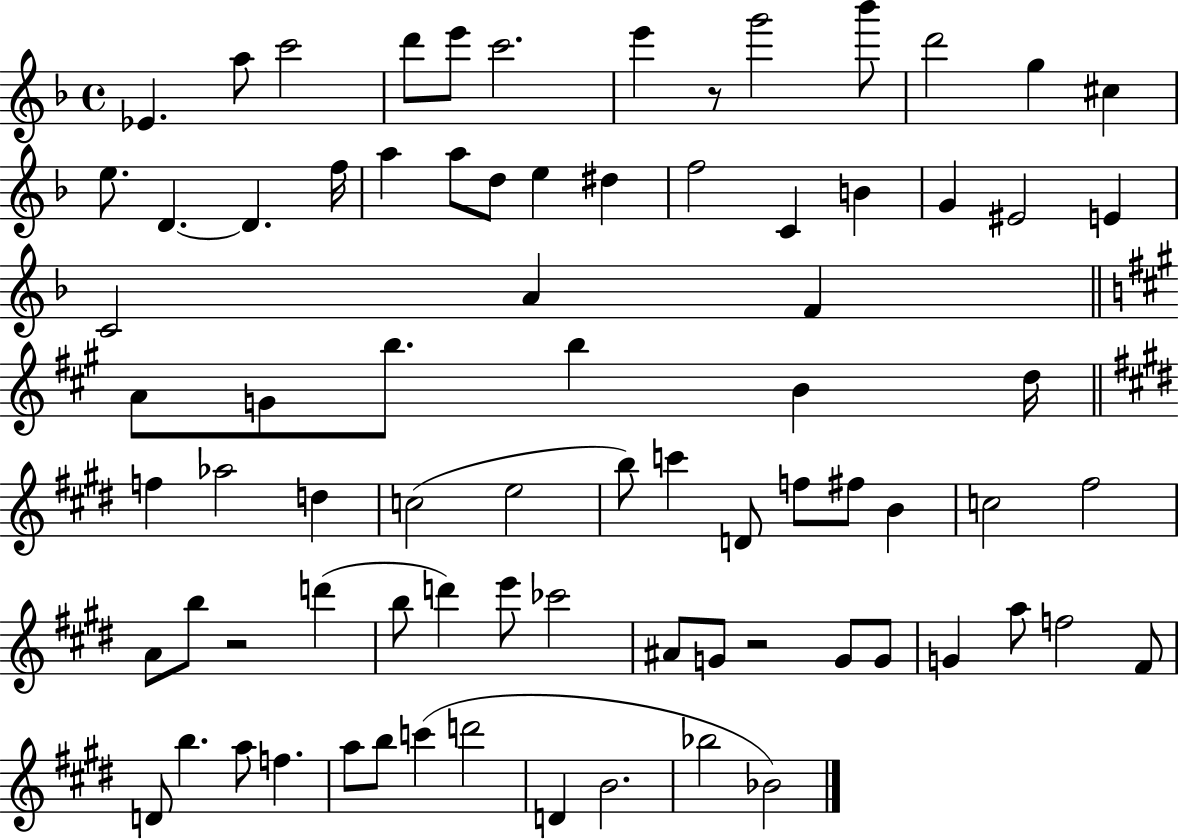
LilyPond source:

{
  \clef treble
  \time 4/4
  \defaultTimeSignature
  \key f \major
  ees'4. a''8 c'''2 | d'''8 e'''8 c'''2. | e'''4 r8 g'''2 bes'''8 | d'''2 g''4 cis''4 | \break e''8. d'4.~ d'4. f''16 | a''4 a''8 d''8 e''4 dis''4 | f''2 c'4 b'4 | g'4 eis'2 e'4 | \break c'2 a'4 f'4 | \bar "||" \break \key a \major a'8 g'8 b''8. b''4 b'4 d''16 | \bar "||" \break \key e \major f''4 aes''2 d''4 | c''2( e''2 | b''8) c'''4 d'8 f''8 fis''8 b'4 | c''2 fis''2 | \break a'8 b''8 r2 d'''4( | b''8 d'''4) e'''8 ces'''2 | ais'8 g'8 r2 g'8 g'8 | g'4 a''8 f''2 fis'8 | \break d'8 b''4. a''8 f''4. | a''8 b''8 c'''4( d'''2 | d'4 b'2. | bes''2 bes'2) | \break \bar "|."
}